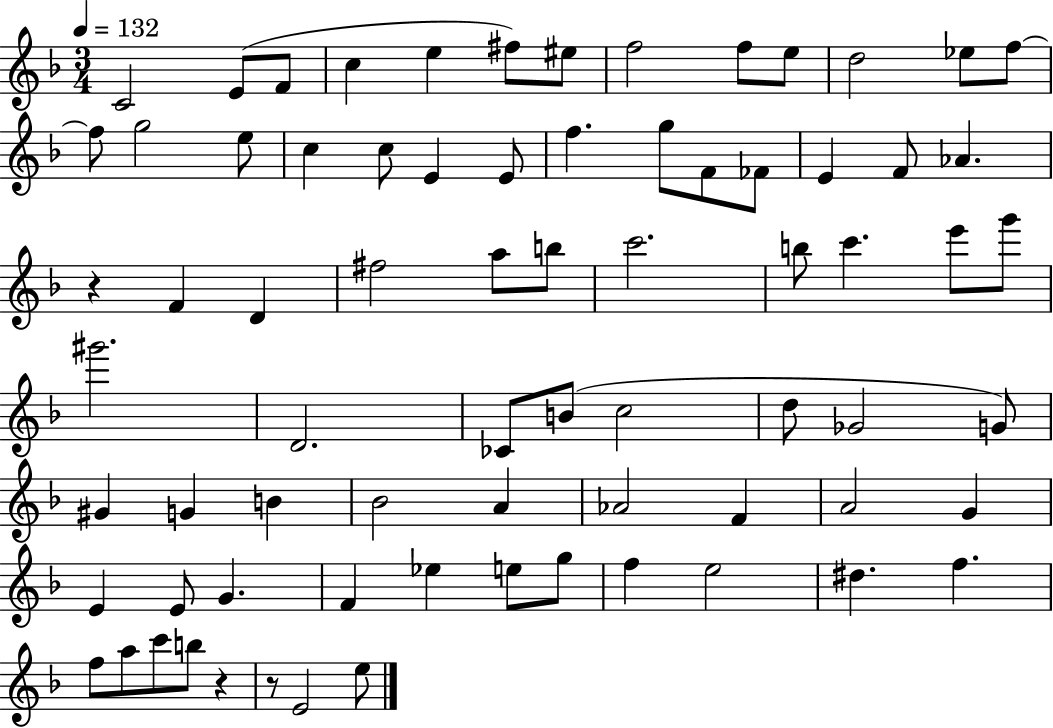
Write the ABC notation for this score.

X:1
T:
M:3/4
L:1/8
Q:1/4=132
K:F
C4 (E F | c2 e2 ^f) ^e | f4 f e | d4 _e f- |
f g4 e | c2 c E2 E | f3 g F _F | E2 F _A3 |
z2 F2 D2 | ^f4 a =b | c'6 | =b c'3 e' g' |
^g'6 | D6 | _C (=B =c4 | d _G4 =G) |
^G2 =G2 =B2 | B4 A2 | _A4 F2 | A4 G2 |
E2 E G3 | F2 _e2 =e g | f2 e4 | ^d3 f3 |
f a c' =b z2 | z E4 e |]